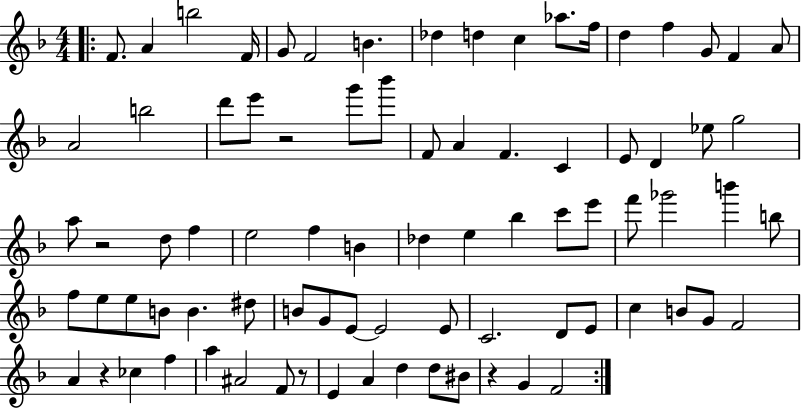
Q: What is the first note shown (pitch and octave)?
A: F4